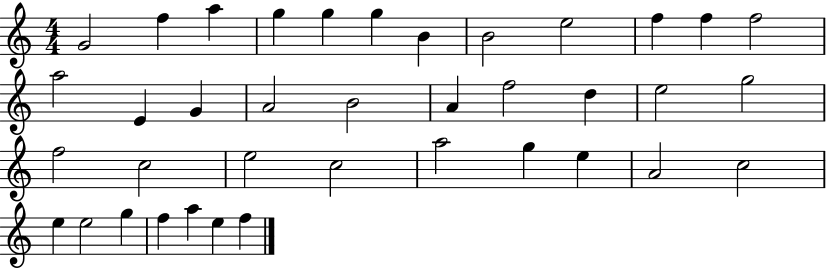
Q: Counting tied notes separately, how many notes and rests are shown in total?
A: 38